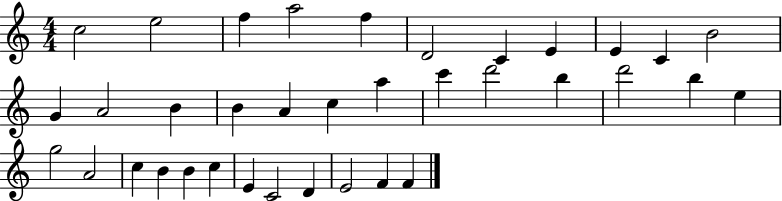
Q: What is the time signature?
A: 4/4